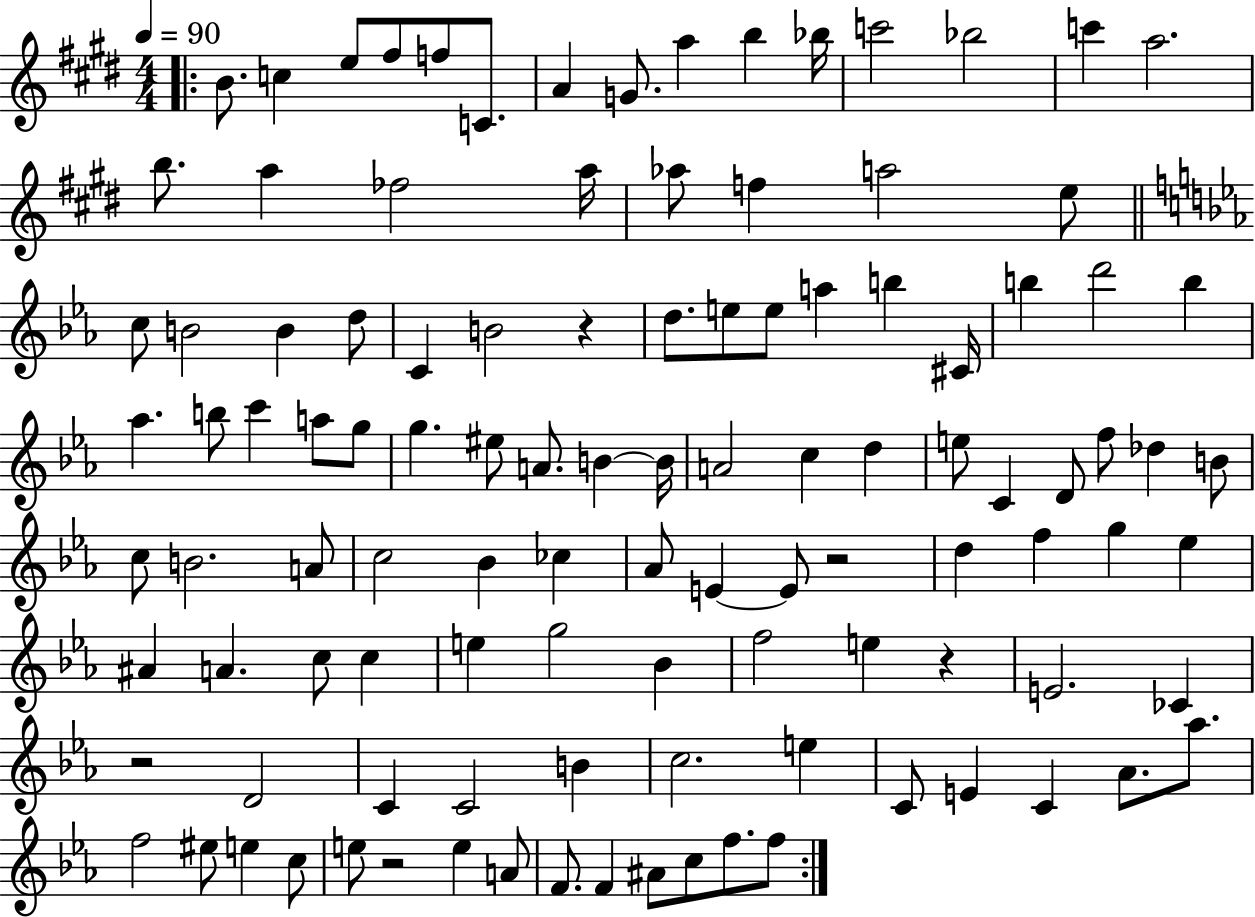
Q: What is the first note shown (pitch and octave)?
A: B4